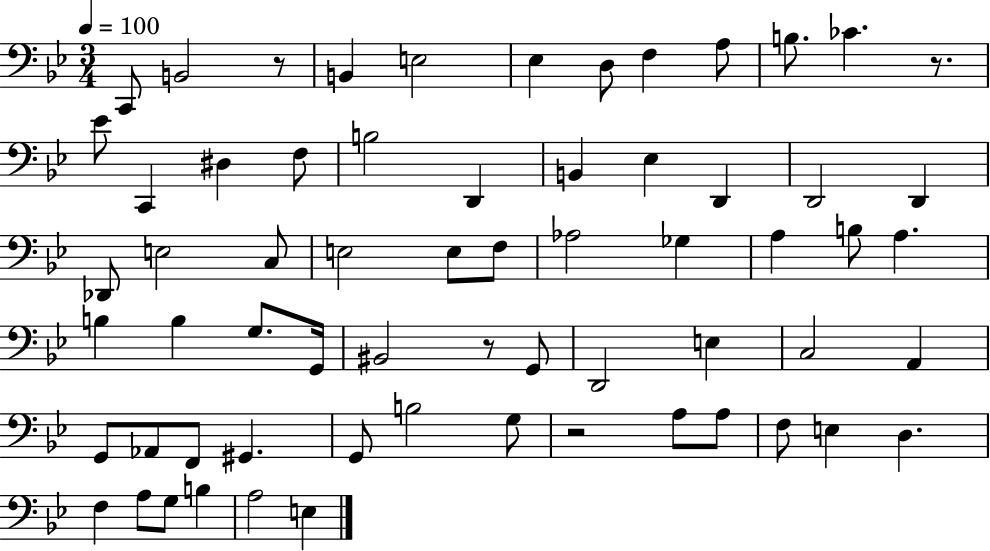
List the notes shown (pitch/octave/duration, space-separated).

C2/e B2/h R/e B2/q E3/h Eb3/q D3/e F3/q A3/e B3/e. Cb4/q. R/e. Eb4/e C2/q D#3/q F3/e B3/h D2/q B2/q Eb3/q D2/q D2/h D2/q Db2/e E3/h C3/e E3/h E3/e F3/e Ab3/h Gb3/q A3/q B3/e A3/q. B3/q B3/q G3/e. G2/s B#2/h R/e G2/e D2/h E3/q C3/h A2/q G2/e Ab2/e F2/e G#2/q. G2/e B3/h G3/e R/h A3/e A3/e F3/e E3/q D3/q. F3/q A3/e G3/e B3/q A3/h E3/q